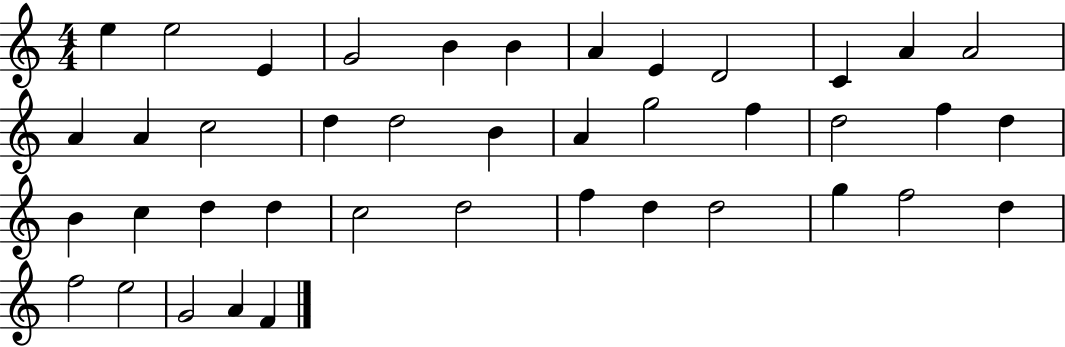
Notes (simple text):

E5/q E5/h E4/q G4/h B4/q B4/q A4/q E4/q D4/h C4/q A4/q A4/h A4/q A4/q C5/h D5/q D5/h B4/q A4/q G5/h F5/q D5/h F5/q D5/q B4/q C5/q D5/q D5/q C5/h D5/h F5/q D5/q D5/h G5/q F5/h D5/q F5/h E5/h G4/h A4/q F4/q